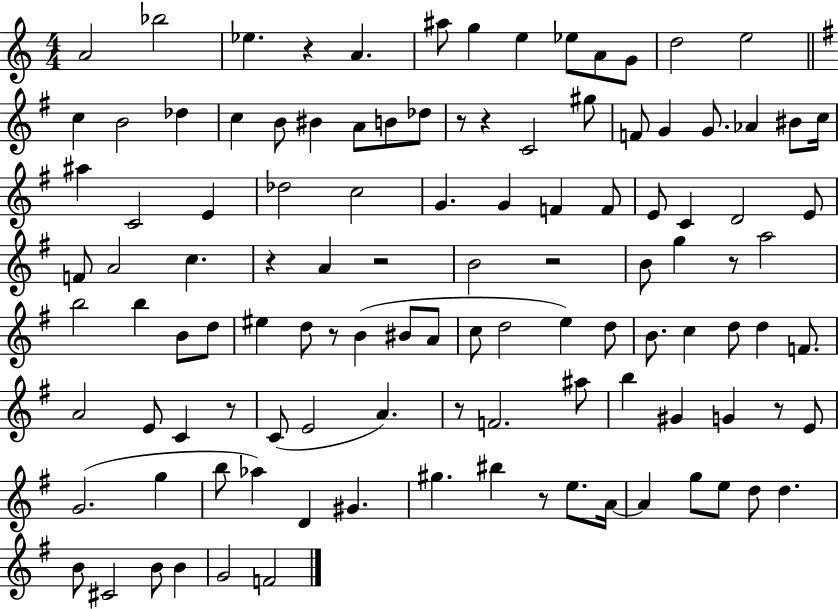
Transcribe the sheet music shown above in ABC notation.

X:1
T:
M:4/4
L:1/8
K:C
A4 _b4 | _e3 z2 A3 | ^a g2 e2 _e =A G | d4 e4 ||
K:Em
c2 B4 _d2 | c2 B ^B2 A =B _d | z z2 C4 ^g | =F G2 G3/2 _A2 ^B c/2 |
^a2 C4 E2 | _d4 c4 | G3 G2 =F2 =F | E C2 D4 E |
=F A4 c3 | z2 A2 z4 | B4 z4 | B g2 z a4 |
b4 b2 B d | ^e2 d z (B2 ^B A | c d4 e2) d | B3/2 c2 d d2 =F3/2 |
A4 E C2 z | (C E4 A3) | z =F6 ^a | b2 ^G2 =G2 z E |
(G6 g2 | b _a2) D2 ^G3 | ^g3 ^b2 z e3/2 A/2- | A2 g e d d3 |
B ^C4 B B2 | G4 =F4 |]